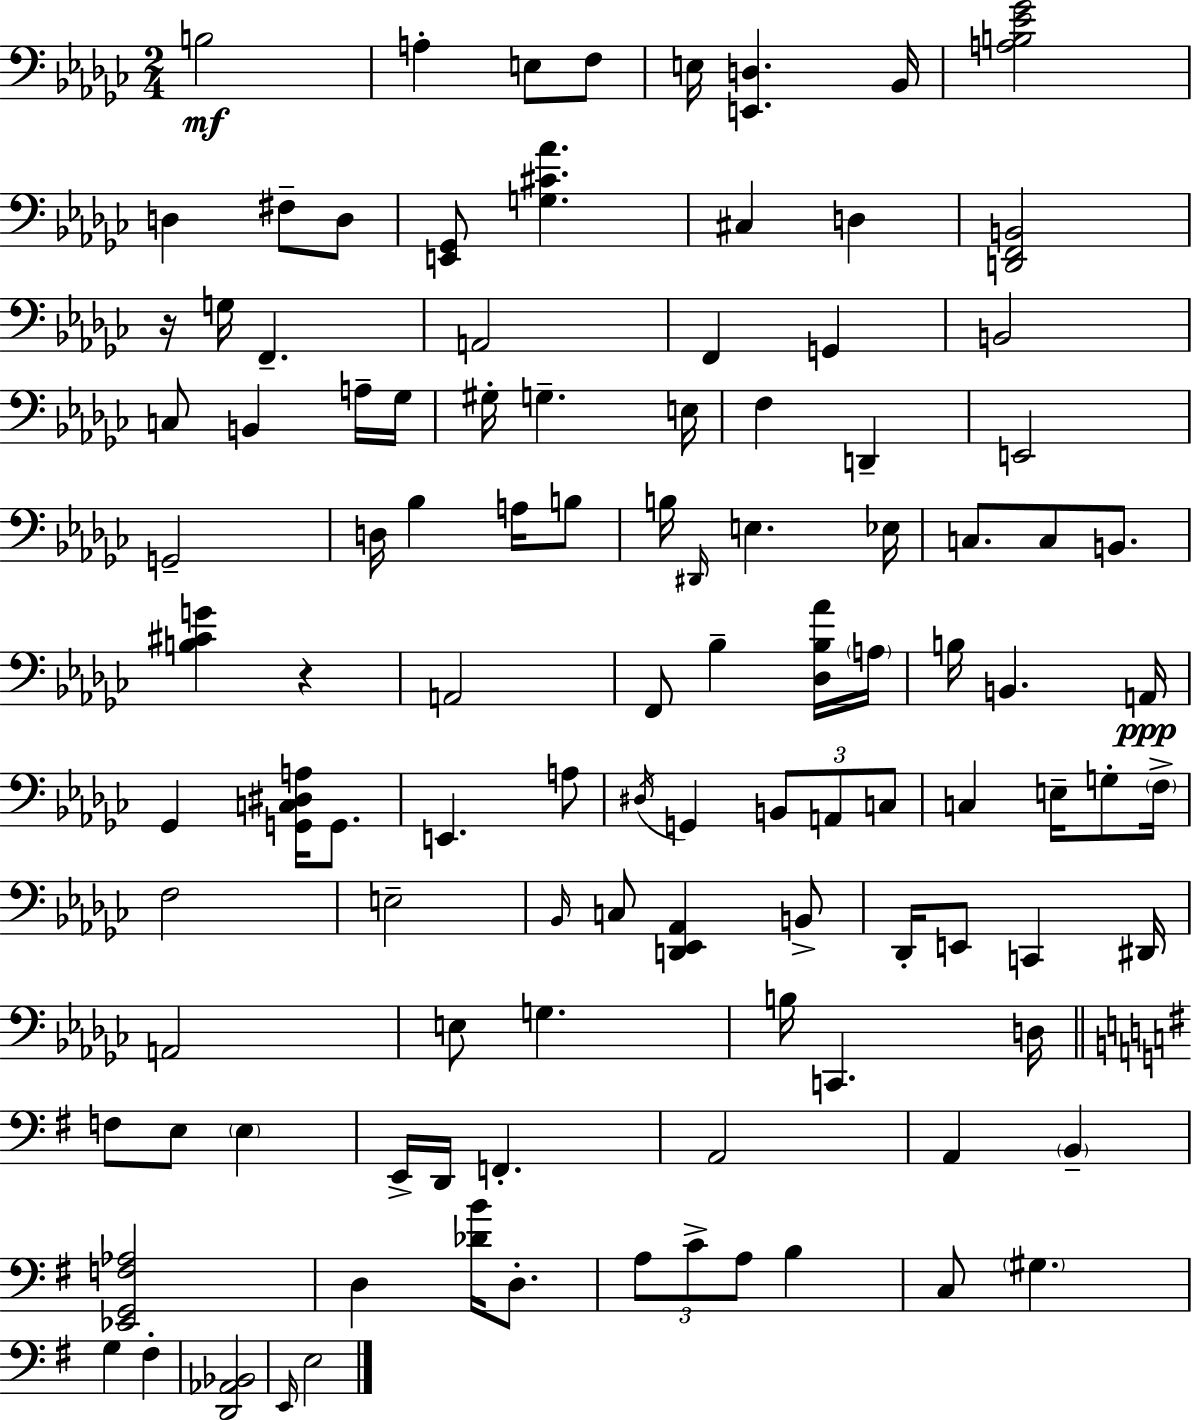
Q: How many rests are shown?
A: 2